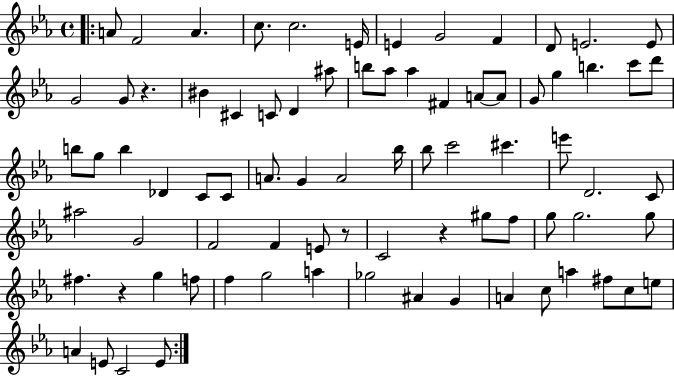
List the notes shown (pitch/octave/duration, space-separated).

A4/e F4/h A4/q. C5/e. C5/h. E4/s E4/q G4/h F4/q D4/e E4/h. E4/e G4/h G4/e R/q. B#4/q C#4/q C4/e D4/q A#5/e B5/e Ab5/e Ab5/q F#4/q A4/e A4/e G4/e G5/q B5/q. C6/e D6/e B5/e G5/e B5/q Db4/q C4/e C4/e A4/e. G4/q A4/h Bb5/s Bb5/e C6/h C#6/q. E6/e D4/h. C4/e A#5/h G4/h F4/h F4/q E4/e R/e C4/h R/q G#5/e F5/e G5/e G5/h. G5/e F#5/q. R/q G5/q F5/e F5/q G5/h A5/q Gb5/h A#4/q G4/q A4/q C5/e A5/q F#5/e C5/e E5/e A4/q E4/e C4/h E4/e